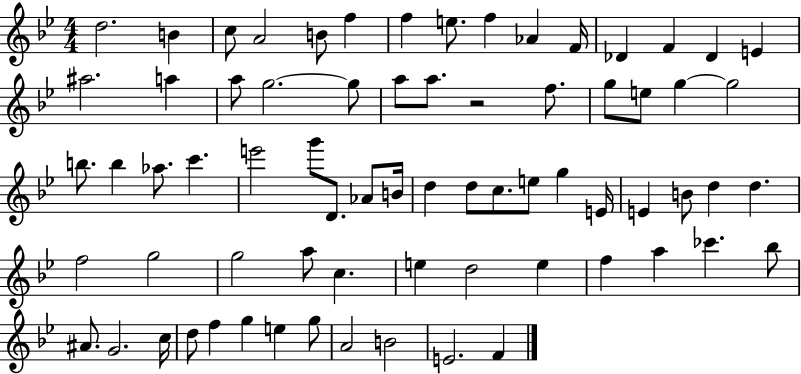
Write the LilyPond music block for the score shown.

{
  \clef treble
  \numericTimeSignature
  \time 4/4
  \key bes \major
  d''2. b'4 | c''8 a'2 b'8 f''4 | f''4 e''8. f''4 aes'4 f'16 | des'4 f'4 des'4 e'4 | \break ais''2. a''4 | a''8 g''2.~ g''8 | a''8 a''8. r2 f''8. | g''8 e''8 g''4~ g''2 | \break b''8. b''4 aes''8. c'''4. | e'''2 g'''8 d'8. aes'8 b'16 | d''4 d''8 c''8. e''8 g''4 e'16 | e'4 b'8 d''4 d''4. | \break f''2 g''2 | g''2 a''8 c''4. | e''4 d''2 e''4 | f''4 a''4 ces'''4. bes''8 | \break ais'8. g'2. c''16 | d''8 f''4 g''4 e''4 g''8 | a'2 b'2 | e'2. f'4 | \break \bar "|."
}